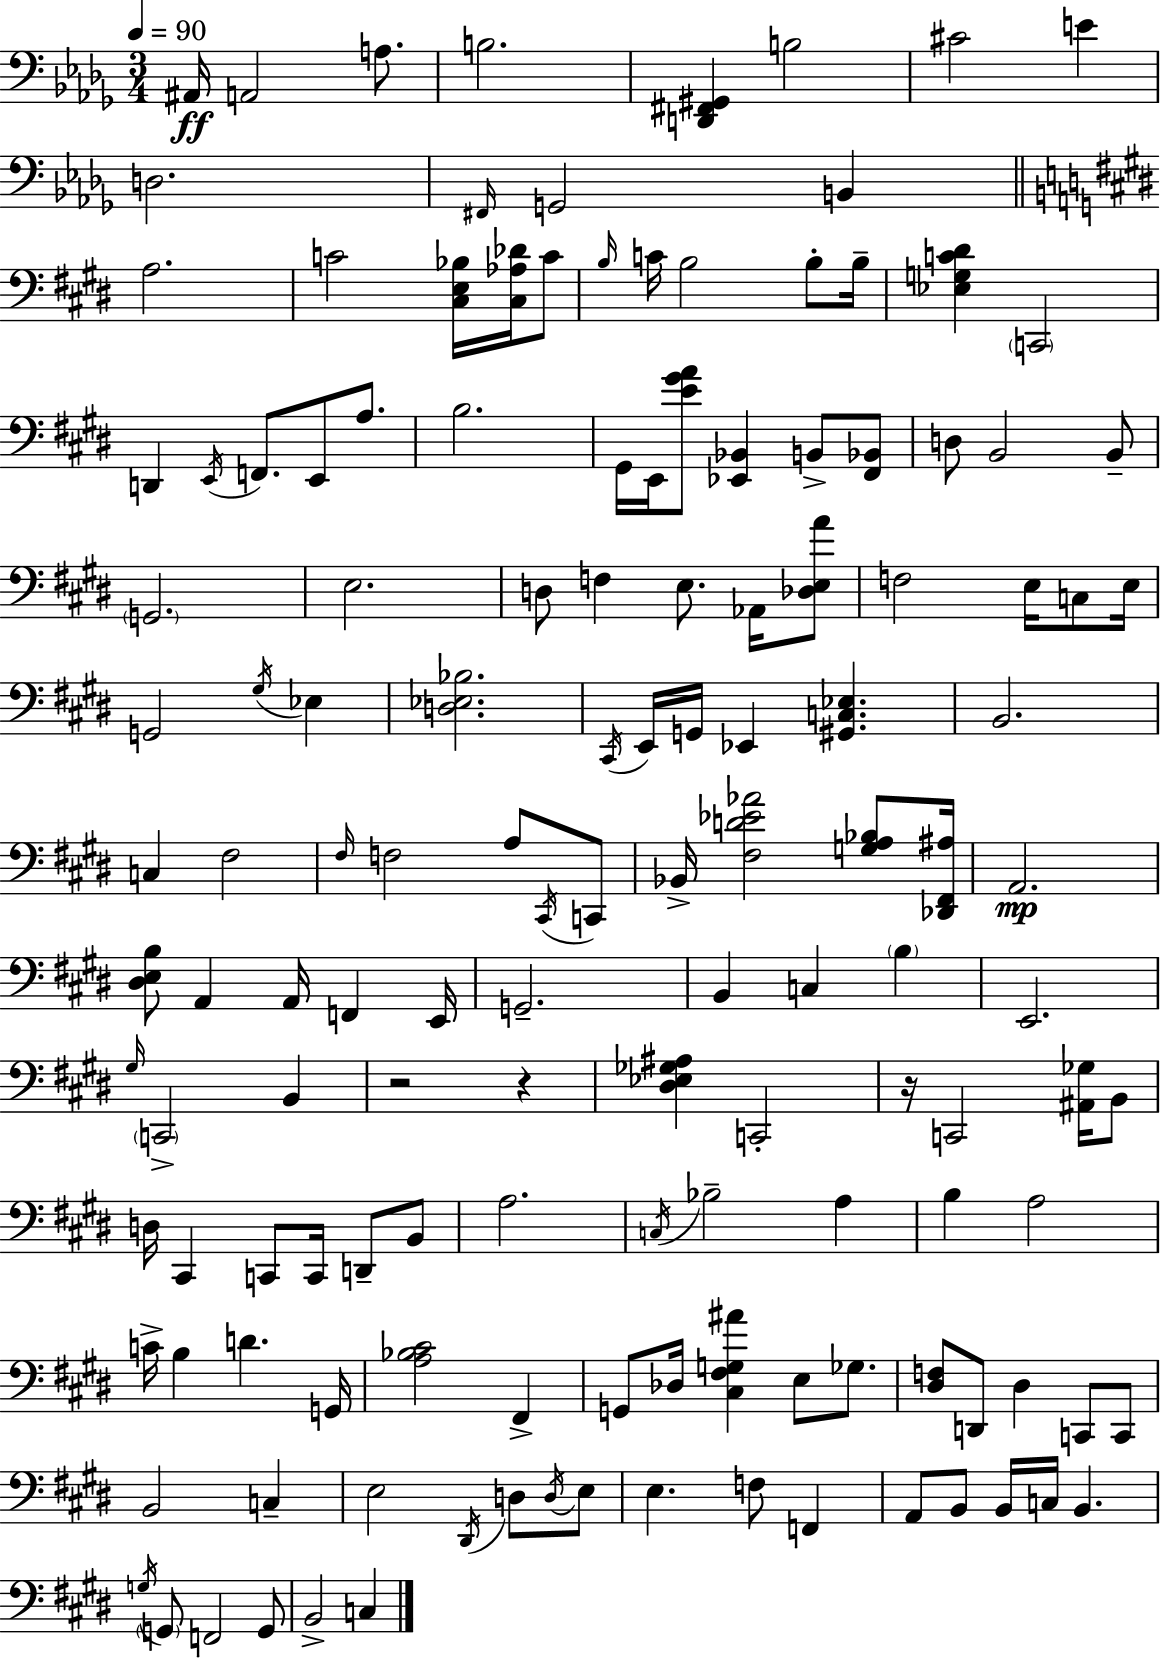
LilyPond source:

{
  \clef bass
  \numericTimeSignature
  \time 3/4
  \key bes \minor
  \tempo 4 = 90
  ais,16\ff a,2 a8. | b2. | <d, fis, gis,>4 b2 | cis'2 e'4 | \break d2. | \grace { fis,16 } g,2 b,4 | \bar "||" \break \key e \major a2. | c'2 <cis e bes>16 <cis aes des'>16 c'8 | \grace { b16 } c'16 b2 b8-. b16-- | <ees g c' dis'>4 \parenthesize c,2 | \break d,4 \acciaccatura { e,16 } f,8. e,8 a8. | b2. | gis,16 e,16 <e' gis' a'>8 <ees, bes,>4 b,8-> <fis, bes,>8 | d8 b,2 b,8-- | \break \parenthesize g,2. | e2. | d8 f4 e8. aes,16 <des e a'>8 | f2 e16 c8 e16 | \break g,2 \acciaccatura { gis16 } ees4 | <d ees bes>2. | \acciaccatura { cis,16 } e,16 g,16 ees,4 <gis, c ees>4. | b,2. | \break c4 fis2 | \grace { fis16 } f2 a8 \acciaccatura { cis,16 } c,8 | bes,16-> <fis d' ees' aes'>2 <g a bes>8 <des, fis, ais>16 | a,2.\mp | \break <dis e b>8 a,4 a,16 f,4 e,16 | g,2.-- | b,4 c4 \parenthesize b4 | e,2. | \break \grace { gis16 } \parenthesize c,2-> b,4 | r2 r4 | <dis ees ges ais>4 c,2-. | r16 c,2 <ais, ges>16 b,8 | \break d16 cis,4 c,8 c,16 d,8-- b,8 | a2. | \acciaccatura { c16 } bes2-- a4 | b4 a2 | \break c'16-> b4 d'4. g,16 | <a bes cis'>2 fis,4-> | g,8 des16 <cis fis g ais'>4 e8 ges8. | <dis f>8 d,8 dis4 c,8 c,8 | \break b,2 c4-- | e2 \acciaccatura { dis,16 } d8 \acciaccatura { d16 } e8 | e4. f8 f,4 | a,8 b,8 b,16 c16 b,4. | \break \acciaccatura { g16 } \parenthesize g,8 f,2 g,8 | b,2-> c4 | \bar "|."
}